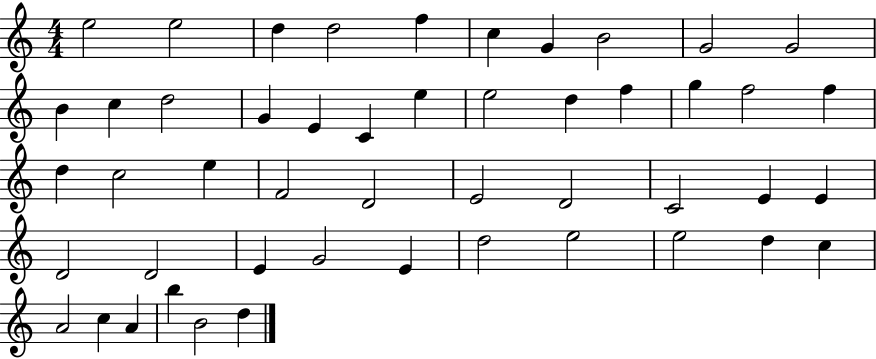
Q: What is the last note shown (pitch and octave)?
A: D5